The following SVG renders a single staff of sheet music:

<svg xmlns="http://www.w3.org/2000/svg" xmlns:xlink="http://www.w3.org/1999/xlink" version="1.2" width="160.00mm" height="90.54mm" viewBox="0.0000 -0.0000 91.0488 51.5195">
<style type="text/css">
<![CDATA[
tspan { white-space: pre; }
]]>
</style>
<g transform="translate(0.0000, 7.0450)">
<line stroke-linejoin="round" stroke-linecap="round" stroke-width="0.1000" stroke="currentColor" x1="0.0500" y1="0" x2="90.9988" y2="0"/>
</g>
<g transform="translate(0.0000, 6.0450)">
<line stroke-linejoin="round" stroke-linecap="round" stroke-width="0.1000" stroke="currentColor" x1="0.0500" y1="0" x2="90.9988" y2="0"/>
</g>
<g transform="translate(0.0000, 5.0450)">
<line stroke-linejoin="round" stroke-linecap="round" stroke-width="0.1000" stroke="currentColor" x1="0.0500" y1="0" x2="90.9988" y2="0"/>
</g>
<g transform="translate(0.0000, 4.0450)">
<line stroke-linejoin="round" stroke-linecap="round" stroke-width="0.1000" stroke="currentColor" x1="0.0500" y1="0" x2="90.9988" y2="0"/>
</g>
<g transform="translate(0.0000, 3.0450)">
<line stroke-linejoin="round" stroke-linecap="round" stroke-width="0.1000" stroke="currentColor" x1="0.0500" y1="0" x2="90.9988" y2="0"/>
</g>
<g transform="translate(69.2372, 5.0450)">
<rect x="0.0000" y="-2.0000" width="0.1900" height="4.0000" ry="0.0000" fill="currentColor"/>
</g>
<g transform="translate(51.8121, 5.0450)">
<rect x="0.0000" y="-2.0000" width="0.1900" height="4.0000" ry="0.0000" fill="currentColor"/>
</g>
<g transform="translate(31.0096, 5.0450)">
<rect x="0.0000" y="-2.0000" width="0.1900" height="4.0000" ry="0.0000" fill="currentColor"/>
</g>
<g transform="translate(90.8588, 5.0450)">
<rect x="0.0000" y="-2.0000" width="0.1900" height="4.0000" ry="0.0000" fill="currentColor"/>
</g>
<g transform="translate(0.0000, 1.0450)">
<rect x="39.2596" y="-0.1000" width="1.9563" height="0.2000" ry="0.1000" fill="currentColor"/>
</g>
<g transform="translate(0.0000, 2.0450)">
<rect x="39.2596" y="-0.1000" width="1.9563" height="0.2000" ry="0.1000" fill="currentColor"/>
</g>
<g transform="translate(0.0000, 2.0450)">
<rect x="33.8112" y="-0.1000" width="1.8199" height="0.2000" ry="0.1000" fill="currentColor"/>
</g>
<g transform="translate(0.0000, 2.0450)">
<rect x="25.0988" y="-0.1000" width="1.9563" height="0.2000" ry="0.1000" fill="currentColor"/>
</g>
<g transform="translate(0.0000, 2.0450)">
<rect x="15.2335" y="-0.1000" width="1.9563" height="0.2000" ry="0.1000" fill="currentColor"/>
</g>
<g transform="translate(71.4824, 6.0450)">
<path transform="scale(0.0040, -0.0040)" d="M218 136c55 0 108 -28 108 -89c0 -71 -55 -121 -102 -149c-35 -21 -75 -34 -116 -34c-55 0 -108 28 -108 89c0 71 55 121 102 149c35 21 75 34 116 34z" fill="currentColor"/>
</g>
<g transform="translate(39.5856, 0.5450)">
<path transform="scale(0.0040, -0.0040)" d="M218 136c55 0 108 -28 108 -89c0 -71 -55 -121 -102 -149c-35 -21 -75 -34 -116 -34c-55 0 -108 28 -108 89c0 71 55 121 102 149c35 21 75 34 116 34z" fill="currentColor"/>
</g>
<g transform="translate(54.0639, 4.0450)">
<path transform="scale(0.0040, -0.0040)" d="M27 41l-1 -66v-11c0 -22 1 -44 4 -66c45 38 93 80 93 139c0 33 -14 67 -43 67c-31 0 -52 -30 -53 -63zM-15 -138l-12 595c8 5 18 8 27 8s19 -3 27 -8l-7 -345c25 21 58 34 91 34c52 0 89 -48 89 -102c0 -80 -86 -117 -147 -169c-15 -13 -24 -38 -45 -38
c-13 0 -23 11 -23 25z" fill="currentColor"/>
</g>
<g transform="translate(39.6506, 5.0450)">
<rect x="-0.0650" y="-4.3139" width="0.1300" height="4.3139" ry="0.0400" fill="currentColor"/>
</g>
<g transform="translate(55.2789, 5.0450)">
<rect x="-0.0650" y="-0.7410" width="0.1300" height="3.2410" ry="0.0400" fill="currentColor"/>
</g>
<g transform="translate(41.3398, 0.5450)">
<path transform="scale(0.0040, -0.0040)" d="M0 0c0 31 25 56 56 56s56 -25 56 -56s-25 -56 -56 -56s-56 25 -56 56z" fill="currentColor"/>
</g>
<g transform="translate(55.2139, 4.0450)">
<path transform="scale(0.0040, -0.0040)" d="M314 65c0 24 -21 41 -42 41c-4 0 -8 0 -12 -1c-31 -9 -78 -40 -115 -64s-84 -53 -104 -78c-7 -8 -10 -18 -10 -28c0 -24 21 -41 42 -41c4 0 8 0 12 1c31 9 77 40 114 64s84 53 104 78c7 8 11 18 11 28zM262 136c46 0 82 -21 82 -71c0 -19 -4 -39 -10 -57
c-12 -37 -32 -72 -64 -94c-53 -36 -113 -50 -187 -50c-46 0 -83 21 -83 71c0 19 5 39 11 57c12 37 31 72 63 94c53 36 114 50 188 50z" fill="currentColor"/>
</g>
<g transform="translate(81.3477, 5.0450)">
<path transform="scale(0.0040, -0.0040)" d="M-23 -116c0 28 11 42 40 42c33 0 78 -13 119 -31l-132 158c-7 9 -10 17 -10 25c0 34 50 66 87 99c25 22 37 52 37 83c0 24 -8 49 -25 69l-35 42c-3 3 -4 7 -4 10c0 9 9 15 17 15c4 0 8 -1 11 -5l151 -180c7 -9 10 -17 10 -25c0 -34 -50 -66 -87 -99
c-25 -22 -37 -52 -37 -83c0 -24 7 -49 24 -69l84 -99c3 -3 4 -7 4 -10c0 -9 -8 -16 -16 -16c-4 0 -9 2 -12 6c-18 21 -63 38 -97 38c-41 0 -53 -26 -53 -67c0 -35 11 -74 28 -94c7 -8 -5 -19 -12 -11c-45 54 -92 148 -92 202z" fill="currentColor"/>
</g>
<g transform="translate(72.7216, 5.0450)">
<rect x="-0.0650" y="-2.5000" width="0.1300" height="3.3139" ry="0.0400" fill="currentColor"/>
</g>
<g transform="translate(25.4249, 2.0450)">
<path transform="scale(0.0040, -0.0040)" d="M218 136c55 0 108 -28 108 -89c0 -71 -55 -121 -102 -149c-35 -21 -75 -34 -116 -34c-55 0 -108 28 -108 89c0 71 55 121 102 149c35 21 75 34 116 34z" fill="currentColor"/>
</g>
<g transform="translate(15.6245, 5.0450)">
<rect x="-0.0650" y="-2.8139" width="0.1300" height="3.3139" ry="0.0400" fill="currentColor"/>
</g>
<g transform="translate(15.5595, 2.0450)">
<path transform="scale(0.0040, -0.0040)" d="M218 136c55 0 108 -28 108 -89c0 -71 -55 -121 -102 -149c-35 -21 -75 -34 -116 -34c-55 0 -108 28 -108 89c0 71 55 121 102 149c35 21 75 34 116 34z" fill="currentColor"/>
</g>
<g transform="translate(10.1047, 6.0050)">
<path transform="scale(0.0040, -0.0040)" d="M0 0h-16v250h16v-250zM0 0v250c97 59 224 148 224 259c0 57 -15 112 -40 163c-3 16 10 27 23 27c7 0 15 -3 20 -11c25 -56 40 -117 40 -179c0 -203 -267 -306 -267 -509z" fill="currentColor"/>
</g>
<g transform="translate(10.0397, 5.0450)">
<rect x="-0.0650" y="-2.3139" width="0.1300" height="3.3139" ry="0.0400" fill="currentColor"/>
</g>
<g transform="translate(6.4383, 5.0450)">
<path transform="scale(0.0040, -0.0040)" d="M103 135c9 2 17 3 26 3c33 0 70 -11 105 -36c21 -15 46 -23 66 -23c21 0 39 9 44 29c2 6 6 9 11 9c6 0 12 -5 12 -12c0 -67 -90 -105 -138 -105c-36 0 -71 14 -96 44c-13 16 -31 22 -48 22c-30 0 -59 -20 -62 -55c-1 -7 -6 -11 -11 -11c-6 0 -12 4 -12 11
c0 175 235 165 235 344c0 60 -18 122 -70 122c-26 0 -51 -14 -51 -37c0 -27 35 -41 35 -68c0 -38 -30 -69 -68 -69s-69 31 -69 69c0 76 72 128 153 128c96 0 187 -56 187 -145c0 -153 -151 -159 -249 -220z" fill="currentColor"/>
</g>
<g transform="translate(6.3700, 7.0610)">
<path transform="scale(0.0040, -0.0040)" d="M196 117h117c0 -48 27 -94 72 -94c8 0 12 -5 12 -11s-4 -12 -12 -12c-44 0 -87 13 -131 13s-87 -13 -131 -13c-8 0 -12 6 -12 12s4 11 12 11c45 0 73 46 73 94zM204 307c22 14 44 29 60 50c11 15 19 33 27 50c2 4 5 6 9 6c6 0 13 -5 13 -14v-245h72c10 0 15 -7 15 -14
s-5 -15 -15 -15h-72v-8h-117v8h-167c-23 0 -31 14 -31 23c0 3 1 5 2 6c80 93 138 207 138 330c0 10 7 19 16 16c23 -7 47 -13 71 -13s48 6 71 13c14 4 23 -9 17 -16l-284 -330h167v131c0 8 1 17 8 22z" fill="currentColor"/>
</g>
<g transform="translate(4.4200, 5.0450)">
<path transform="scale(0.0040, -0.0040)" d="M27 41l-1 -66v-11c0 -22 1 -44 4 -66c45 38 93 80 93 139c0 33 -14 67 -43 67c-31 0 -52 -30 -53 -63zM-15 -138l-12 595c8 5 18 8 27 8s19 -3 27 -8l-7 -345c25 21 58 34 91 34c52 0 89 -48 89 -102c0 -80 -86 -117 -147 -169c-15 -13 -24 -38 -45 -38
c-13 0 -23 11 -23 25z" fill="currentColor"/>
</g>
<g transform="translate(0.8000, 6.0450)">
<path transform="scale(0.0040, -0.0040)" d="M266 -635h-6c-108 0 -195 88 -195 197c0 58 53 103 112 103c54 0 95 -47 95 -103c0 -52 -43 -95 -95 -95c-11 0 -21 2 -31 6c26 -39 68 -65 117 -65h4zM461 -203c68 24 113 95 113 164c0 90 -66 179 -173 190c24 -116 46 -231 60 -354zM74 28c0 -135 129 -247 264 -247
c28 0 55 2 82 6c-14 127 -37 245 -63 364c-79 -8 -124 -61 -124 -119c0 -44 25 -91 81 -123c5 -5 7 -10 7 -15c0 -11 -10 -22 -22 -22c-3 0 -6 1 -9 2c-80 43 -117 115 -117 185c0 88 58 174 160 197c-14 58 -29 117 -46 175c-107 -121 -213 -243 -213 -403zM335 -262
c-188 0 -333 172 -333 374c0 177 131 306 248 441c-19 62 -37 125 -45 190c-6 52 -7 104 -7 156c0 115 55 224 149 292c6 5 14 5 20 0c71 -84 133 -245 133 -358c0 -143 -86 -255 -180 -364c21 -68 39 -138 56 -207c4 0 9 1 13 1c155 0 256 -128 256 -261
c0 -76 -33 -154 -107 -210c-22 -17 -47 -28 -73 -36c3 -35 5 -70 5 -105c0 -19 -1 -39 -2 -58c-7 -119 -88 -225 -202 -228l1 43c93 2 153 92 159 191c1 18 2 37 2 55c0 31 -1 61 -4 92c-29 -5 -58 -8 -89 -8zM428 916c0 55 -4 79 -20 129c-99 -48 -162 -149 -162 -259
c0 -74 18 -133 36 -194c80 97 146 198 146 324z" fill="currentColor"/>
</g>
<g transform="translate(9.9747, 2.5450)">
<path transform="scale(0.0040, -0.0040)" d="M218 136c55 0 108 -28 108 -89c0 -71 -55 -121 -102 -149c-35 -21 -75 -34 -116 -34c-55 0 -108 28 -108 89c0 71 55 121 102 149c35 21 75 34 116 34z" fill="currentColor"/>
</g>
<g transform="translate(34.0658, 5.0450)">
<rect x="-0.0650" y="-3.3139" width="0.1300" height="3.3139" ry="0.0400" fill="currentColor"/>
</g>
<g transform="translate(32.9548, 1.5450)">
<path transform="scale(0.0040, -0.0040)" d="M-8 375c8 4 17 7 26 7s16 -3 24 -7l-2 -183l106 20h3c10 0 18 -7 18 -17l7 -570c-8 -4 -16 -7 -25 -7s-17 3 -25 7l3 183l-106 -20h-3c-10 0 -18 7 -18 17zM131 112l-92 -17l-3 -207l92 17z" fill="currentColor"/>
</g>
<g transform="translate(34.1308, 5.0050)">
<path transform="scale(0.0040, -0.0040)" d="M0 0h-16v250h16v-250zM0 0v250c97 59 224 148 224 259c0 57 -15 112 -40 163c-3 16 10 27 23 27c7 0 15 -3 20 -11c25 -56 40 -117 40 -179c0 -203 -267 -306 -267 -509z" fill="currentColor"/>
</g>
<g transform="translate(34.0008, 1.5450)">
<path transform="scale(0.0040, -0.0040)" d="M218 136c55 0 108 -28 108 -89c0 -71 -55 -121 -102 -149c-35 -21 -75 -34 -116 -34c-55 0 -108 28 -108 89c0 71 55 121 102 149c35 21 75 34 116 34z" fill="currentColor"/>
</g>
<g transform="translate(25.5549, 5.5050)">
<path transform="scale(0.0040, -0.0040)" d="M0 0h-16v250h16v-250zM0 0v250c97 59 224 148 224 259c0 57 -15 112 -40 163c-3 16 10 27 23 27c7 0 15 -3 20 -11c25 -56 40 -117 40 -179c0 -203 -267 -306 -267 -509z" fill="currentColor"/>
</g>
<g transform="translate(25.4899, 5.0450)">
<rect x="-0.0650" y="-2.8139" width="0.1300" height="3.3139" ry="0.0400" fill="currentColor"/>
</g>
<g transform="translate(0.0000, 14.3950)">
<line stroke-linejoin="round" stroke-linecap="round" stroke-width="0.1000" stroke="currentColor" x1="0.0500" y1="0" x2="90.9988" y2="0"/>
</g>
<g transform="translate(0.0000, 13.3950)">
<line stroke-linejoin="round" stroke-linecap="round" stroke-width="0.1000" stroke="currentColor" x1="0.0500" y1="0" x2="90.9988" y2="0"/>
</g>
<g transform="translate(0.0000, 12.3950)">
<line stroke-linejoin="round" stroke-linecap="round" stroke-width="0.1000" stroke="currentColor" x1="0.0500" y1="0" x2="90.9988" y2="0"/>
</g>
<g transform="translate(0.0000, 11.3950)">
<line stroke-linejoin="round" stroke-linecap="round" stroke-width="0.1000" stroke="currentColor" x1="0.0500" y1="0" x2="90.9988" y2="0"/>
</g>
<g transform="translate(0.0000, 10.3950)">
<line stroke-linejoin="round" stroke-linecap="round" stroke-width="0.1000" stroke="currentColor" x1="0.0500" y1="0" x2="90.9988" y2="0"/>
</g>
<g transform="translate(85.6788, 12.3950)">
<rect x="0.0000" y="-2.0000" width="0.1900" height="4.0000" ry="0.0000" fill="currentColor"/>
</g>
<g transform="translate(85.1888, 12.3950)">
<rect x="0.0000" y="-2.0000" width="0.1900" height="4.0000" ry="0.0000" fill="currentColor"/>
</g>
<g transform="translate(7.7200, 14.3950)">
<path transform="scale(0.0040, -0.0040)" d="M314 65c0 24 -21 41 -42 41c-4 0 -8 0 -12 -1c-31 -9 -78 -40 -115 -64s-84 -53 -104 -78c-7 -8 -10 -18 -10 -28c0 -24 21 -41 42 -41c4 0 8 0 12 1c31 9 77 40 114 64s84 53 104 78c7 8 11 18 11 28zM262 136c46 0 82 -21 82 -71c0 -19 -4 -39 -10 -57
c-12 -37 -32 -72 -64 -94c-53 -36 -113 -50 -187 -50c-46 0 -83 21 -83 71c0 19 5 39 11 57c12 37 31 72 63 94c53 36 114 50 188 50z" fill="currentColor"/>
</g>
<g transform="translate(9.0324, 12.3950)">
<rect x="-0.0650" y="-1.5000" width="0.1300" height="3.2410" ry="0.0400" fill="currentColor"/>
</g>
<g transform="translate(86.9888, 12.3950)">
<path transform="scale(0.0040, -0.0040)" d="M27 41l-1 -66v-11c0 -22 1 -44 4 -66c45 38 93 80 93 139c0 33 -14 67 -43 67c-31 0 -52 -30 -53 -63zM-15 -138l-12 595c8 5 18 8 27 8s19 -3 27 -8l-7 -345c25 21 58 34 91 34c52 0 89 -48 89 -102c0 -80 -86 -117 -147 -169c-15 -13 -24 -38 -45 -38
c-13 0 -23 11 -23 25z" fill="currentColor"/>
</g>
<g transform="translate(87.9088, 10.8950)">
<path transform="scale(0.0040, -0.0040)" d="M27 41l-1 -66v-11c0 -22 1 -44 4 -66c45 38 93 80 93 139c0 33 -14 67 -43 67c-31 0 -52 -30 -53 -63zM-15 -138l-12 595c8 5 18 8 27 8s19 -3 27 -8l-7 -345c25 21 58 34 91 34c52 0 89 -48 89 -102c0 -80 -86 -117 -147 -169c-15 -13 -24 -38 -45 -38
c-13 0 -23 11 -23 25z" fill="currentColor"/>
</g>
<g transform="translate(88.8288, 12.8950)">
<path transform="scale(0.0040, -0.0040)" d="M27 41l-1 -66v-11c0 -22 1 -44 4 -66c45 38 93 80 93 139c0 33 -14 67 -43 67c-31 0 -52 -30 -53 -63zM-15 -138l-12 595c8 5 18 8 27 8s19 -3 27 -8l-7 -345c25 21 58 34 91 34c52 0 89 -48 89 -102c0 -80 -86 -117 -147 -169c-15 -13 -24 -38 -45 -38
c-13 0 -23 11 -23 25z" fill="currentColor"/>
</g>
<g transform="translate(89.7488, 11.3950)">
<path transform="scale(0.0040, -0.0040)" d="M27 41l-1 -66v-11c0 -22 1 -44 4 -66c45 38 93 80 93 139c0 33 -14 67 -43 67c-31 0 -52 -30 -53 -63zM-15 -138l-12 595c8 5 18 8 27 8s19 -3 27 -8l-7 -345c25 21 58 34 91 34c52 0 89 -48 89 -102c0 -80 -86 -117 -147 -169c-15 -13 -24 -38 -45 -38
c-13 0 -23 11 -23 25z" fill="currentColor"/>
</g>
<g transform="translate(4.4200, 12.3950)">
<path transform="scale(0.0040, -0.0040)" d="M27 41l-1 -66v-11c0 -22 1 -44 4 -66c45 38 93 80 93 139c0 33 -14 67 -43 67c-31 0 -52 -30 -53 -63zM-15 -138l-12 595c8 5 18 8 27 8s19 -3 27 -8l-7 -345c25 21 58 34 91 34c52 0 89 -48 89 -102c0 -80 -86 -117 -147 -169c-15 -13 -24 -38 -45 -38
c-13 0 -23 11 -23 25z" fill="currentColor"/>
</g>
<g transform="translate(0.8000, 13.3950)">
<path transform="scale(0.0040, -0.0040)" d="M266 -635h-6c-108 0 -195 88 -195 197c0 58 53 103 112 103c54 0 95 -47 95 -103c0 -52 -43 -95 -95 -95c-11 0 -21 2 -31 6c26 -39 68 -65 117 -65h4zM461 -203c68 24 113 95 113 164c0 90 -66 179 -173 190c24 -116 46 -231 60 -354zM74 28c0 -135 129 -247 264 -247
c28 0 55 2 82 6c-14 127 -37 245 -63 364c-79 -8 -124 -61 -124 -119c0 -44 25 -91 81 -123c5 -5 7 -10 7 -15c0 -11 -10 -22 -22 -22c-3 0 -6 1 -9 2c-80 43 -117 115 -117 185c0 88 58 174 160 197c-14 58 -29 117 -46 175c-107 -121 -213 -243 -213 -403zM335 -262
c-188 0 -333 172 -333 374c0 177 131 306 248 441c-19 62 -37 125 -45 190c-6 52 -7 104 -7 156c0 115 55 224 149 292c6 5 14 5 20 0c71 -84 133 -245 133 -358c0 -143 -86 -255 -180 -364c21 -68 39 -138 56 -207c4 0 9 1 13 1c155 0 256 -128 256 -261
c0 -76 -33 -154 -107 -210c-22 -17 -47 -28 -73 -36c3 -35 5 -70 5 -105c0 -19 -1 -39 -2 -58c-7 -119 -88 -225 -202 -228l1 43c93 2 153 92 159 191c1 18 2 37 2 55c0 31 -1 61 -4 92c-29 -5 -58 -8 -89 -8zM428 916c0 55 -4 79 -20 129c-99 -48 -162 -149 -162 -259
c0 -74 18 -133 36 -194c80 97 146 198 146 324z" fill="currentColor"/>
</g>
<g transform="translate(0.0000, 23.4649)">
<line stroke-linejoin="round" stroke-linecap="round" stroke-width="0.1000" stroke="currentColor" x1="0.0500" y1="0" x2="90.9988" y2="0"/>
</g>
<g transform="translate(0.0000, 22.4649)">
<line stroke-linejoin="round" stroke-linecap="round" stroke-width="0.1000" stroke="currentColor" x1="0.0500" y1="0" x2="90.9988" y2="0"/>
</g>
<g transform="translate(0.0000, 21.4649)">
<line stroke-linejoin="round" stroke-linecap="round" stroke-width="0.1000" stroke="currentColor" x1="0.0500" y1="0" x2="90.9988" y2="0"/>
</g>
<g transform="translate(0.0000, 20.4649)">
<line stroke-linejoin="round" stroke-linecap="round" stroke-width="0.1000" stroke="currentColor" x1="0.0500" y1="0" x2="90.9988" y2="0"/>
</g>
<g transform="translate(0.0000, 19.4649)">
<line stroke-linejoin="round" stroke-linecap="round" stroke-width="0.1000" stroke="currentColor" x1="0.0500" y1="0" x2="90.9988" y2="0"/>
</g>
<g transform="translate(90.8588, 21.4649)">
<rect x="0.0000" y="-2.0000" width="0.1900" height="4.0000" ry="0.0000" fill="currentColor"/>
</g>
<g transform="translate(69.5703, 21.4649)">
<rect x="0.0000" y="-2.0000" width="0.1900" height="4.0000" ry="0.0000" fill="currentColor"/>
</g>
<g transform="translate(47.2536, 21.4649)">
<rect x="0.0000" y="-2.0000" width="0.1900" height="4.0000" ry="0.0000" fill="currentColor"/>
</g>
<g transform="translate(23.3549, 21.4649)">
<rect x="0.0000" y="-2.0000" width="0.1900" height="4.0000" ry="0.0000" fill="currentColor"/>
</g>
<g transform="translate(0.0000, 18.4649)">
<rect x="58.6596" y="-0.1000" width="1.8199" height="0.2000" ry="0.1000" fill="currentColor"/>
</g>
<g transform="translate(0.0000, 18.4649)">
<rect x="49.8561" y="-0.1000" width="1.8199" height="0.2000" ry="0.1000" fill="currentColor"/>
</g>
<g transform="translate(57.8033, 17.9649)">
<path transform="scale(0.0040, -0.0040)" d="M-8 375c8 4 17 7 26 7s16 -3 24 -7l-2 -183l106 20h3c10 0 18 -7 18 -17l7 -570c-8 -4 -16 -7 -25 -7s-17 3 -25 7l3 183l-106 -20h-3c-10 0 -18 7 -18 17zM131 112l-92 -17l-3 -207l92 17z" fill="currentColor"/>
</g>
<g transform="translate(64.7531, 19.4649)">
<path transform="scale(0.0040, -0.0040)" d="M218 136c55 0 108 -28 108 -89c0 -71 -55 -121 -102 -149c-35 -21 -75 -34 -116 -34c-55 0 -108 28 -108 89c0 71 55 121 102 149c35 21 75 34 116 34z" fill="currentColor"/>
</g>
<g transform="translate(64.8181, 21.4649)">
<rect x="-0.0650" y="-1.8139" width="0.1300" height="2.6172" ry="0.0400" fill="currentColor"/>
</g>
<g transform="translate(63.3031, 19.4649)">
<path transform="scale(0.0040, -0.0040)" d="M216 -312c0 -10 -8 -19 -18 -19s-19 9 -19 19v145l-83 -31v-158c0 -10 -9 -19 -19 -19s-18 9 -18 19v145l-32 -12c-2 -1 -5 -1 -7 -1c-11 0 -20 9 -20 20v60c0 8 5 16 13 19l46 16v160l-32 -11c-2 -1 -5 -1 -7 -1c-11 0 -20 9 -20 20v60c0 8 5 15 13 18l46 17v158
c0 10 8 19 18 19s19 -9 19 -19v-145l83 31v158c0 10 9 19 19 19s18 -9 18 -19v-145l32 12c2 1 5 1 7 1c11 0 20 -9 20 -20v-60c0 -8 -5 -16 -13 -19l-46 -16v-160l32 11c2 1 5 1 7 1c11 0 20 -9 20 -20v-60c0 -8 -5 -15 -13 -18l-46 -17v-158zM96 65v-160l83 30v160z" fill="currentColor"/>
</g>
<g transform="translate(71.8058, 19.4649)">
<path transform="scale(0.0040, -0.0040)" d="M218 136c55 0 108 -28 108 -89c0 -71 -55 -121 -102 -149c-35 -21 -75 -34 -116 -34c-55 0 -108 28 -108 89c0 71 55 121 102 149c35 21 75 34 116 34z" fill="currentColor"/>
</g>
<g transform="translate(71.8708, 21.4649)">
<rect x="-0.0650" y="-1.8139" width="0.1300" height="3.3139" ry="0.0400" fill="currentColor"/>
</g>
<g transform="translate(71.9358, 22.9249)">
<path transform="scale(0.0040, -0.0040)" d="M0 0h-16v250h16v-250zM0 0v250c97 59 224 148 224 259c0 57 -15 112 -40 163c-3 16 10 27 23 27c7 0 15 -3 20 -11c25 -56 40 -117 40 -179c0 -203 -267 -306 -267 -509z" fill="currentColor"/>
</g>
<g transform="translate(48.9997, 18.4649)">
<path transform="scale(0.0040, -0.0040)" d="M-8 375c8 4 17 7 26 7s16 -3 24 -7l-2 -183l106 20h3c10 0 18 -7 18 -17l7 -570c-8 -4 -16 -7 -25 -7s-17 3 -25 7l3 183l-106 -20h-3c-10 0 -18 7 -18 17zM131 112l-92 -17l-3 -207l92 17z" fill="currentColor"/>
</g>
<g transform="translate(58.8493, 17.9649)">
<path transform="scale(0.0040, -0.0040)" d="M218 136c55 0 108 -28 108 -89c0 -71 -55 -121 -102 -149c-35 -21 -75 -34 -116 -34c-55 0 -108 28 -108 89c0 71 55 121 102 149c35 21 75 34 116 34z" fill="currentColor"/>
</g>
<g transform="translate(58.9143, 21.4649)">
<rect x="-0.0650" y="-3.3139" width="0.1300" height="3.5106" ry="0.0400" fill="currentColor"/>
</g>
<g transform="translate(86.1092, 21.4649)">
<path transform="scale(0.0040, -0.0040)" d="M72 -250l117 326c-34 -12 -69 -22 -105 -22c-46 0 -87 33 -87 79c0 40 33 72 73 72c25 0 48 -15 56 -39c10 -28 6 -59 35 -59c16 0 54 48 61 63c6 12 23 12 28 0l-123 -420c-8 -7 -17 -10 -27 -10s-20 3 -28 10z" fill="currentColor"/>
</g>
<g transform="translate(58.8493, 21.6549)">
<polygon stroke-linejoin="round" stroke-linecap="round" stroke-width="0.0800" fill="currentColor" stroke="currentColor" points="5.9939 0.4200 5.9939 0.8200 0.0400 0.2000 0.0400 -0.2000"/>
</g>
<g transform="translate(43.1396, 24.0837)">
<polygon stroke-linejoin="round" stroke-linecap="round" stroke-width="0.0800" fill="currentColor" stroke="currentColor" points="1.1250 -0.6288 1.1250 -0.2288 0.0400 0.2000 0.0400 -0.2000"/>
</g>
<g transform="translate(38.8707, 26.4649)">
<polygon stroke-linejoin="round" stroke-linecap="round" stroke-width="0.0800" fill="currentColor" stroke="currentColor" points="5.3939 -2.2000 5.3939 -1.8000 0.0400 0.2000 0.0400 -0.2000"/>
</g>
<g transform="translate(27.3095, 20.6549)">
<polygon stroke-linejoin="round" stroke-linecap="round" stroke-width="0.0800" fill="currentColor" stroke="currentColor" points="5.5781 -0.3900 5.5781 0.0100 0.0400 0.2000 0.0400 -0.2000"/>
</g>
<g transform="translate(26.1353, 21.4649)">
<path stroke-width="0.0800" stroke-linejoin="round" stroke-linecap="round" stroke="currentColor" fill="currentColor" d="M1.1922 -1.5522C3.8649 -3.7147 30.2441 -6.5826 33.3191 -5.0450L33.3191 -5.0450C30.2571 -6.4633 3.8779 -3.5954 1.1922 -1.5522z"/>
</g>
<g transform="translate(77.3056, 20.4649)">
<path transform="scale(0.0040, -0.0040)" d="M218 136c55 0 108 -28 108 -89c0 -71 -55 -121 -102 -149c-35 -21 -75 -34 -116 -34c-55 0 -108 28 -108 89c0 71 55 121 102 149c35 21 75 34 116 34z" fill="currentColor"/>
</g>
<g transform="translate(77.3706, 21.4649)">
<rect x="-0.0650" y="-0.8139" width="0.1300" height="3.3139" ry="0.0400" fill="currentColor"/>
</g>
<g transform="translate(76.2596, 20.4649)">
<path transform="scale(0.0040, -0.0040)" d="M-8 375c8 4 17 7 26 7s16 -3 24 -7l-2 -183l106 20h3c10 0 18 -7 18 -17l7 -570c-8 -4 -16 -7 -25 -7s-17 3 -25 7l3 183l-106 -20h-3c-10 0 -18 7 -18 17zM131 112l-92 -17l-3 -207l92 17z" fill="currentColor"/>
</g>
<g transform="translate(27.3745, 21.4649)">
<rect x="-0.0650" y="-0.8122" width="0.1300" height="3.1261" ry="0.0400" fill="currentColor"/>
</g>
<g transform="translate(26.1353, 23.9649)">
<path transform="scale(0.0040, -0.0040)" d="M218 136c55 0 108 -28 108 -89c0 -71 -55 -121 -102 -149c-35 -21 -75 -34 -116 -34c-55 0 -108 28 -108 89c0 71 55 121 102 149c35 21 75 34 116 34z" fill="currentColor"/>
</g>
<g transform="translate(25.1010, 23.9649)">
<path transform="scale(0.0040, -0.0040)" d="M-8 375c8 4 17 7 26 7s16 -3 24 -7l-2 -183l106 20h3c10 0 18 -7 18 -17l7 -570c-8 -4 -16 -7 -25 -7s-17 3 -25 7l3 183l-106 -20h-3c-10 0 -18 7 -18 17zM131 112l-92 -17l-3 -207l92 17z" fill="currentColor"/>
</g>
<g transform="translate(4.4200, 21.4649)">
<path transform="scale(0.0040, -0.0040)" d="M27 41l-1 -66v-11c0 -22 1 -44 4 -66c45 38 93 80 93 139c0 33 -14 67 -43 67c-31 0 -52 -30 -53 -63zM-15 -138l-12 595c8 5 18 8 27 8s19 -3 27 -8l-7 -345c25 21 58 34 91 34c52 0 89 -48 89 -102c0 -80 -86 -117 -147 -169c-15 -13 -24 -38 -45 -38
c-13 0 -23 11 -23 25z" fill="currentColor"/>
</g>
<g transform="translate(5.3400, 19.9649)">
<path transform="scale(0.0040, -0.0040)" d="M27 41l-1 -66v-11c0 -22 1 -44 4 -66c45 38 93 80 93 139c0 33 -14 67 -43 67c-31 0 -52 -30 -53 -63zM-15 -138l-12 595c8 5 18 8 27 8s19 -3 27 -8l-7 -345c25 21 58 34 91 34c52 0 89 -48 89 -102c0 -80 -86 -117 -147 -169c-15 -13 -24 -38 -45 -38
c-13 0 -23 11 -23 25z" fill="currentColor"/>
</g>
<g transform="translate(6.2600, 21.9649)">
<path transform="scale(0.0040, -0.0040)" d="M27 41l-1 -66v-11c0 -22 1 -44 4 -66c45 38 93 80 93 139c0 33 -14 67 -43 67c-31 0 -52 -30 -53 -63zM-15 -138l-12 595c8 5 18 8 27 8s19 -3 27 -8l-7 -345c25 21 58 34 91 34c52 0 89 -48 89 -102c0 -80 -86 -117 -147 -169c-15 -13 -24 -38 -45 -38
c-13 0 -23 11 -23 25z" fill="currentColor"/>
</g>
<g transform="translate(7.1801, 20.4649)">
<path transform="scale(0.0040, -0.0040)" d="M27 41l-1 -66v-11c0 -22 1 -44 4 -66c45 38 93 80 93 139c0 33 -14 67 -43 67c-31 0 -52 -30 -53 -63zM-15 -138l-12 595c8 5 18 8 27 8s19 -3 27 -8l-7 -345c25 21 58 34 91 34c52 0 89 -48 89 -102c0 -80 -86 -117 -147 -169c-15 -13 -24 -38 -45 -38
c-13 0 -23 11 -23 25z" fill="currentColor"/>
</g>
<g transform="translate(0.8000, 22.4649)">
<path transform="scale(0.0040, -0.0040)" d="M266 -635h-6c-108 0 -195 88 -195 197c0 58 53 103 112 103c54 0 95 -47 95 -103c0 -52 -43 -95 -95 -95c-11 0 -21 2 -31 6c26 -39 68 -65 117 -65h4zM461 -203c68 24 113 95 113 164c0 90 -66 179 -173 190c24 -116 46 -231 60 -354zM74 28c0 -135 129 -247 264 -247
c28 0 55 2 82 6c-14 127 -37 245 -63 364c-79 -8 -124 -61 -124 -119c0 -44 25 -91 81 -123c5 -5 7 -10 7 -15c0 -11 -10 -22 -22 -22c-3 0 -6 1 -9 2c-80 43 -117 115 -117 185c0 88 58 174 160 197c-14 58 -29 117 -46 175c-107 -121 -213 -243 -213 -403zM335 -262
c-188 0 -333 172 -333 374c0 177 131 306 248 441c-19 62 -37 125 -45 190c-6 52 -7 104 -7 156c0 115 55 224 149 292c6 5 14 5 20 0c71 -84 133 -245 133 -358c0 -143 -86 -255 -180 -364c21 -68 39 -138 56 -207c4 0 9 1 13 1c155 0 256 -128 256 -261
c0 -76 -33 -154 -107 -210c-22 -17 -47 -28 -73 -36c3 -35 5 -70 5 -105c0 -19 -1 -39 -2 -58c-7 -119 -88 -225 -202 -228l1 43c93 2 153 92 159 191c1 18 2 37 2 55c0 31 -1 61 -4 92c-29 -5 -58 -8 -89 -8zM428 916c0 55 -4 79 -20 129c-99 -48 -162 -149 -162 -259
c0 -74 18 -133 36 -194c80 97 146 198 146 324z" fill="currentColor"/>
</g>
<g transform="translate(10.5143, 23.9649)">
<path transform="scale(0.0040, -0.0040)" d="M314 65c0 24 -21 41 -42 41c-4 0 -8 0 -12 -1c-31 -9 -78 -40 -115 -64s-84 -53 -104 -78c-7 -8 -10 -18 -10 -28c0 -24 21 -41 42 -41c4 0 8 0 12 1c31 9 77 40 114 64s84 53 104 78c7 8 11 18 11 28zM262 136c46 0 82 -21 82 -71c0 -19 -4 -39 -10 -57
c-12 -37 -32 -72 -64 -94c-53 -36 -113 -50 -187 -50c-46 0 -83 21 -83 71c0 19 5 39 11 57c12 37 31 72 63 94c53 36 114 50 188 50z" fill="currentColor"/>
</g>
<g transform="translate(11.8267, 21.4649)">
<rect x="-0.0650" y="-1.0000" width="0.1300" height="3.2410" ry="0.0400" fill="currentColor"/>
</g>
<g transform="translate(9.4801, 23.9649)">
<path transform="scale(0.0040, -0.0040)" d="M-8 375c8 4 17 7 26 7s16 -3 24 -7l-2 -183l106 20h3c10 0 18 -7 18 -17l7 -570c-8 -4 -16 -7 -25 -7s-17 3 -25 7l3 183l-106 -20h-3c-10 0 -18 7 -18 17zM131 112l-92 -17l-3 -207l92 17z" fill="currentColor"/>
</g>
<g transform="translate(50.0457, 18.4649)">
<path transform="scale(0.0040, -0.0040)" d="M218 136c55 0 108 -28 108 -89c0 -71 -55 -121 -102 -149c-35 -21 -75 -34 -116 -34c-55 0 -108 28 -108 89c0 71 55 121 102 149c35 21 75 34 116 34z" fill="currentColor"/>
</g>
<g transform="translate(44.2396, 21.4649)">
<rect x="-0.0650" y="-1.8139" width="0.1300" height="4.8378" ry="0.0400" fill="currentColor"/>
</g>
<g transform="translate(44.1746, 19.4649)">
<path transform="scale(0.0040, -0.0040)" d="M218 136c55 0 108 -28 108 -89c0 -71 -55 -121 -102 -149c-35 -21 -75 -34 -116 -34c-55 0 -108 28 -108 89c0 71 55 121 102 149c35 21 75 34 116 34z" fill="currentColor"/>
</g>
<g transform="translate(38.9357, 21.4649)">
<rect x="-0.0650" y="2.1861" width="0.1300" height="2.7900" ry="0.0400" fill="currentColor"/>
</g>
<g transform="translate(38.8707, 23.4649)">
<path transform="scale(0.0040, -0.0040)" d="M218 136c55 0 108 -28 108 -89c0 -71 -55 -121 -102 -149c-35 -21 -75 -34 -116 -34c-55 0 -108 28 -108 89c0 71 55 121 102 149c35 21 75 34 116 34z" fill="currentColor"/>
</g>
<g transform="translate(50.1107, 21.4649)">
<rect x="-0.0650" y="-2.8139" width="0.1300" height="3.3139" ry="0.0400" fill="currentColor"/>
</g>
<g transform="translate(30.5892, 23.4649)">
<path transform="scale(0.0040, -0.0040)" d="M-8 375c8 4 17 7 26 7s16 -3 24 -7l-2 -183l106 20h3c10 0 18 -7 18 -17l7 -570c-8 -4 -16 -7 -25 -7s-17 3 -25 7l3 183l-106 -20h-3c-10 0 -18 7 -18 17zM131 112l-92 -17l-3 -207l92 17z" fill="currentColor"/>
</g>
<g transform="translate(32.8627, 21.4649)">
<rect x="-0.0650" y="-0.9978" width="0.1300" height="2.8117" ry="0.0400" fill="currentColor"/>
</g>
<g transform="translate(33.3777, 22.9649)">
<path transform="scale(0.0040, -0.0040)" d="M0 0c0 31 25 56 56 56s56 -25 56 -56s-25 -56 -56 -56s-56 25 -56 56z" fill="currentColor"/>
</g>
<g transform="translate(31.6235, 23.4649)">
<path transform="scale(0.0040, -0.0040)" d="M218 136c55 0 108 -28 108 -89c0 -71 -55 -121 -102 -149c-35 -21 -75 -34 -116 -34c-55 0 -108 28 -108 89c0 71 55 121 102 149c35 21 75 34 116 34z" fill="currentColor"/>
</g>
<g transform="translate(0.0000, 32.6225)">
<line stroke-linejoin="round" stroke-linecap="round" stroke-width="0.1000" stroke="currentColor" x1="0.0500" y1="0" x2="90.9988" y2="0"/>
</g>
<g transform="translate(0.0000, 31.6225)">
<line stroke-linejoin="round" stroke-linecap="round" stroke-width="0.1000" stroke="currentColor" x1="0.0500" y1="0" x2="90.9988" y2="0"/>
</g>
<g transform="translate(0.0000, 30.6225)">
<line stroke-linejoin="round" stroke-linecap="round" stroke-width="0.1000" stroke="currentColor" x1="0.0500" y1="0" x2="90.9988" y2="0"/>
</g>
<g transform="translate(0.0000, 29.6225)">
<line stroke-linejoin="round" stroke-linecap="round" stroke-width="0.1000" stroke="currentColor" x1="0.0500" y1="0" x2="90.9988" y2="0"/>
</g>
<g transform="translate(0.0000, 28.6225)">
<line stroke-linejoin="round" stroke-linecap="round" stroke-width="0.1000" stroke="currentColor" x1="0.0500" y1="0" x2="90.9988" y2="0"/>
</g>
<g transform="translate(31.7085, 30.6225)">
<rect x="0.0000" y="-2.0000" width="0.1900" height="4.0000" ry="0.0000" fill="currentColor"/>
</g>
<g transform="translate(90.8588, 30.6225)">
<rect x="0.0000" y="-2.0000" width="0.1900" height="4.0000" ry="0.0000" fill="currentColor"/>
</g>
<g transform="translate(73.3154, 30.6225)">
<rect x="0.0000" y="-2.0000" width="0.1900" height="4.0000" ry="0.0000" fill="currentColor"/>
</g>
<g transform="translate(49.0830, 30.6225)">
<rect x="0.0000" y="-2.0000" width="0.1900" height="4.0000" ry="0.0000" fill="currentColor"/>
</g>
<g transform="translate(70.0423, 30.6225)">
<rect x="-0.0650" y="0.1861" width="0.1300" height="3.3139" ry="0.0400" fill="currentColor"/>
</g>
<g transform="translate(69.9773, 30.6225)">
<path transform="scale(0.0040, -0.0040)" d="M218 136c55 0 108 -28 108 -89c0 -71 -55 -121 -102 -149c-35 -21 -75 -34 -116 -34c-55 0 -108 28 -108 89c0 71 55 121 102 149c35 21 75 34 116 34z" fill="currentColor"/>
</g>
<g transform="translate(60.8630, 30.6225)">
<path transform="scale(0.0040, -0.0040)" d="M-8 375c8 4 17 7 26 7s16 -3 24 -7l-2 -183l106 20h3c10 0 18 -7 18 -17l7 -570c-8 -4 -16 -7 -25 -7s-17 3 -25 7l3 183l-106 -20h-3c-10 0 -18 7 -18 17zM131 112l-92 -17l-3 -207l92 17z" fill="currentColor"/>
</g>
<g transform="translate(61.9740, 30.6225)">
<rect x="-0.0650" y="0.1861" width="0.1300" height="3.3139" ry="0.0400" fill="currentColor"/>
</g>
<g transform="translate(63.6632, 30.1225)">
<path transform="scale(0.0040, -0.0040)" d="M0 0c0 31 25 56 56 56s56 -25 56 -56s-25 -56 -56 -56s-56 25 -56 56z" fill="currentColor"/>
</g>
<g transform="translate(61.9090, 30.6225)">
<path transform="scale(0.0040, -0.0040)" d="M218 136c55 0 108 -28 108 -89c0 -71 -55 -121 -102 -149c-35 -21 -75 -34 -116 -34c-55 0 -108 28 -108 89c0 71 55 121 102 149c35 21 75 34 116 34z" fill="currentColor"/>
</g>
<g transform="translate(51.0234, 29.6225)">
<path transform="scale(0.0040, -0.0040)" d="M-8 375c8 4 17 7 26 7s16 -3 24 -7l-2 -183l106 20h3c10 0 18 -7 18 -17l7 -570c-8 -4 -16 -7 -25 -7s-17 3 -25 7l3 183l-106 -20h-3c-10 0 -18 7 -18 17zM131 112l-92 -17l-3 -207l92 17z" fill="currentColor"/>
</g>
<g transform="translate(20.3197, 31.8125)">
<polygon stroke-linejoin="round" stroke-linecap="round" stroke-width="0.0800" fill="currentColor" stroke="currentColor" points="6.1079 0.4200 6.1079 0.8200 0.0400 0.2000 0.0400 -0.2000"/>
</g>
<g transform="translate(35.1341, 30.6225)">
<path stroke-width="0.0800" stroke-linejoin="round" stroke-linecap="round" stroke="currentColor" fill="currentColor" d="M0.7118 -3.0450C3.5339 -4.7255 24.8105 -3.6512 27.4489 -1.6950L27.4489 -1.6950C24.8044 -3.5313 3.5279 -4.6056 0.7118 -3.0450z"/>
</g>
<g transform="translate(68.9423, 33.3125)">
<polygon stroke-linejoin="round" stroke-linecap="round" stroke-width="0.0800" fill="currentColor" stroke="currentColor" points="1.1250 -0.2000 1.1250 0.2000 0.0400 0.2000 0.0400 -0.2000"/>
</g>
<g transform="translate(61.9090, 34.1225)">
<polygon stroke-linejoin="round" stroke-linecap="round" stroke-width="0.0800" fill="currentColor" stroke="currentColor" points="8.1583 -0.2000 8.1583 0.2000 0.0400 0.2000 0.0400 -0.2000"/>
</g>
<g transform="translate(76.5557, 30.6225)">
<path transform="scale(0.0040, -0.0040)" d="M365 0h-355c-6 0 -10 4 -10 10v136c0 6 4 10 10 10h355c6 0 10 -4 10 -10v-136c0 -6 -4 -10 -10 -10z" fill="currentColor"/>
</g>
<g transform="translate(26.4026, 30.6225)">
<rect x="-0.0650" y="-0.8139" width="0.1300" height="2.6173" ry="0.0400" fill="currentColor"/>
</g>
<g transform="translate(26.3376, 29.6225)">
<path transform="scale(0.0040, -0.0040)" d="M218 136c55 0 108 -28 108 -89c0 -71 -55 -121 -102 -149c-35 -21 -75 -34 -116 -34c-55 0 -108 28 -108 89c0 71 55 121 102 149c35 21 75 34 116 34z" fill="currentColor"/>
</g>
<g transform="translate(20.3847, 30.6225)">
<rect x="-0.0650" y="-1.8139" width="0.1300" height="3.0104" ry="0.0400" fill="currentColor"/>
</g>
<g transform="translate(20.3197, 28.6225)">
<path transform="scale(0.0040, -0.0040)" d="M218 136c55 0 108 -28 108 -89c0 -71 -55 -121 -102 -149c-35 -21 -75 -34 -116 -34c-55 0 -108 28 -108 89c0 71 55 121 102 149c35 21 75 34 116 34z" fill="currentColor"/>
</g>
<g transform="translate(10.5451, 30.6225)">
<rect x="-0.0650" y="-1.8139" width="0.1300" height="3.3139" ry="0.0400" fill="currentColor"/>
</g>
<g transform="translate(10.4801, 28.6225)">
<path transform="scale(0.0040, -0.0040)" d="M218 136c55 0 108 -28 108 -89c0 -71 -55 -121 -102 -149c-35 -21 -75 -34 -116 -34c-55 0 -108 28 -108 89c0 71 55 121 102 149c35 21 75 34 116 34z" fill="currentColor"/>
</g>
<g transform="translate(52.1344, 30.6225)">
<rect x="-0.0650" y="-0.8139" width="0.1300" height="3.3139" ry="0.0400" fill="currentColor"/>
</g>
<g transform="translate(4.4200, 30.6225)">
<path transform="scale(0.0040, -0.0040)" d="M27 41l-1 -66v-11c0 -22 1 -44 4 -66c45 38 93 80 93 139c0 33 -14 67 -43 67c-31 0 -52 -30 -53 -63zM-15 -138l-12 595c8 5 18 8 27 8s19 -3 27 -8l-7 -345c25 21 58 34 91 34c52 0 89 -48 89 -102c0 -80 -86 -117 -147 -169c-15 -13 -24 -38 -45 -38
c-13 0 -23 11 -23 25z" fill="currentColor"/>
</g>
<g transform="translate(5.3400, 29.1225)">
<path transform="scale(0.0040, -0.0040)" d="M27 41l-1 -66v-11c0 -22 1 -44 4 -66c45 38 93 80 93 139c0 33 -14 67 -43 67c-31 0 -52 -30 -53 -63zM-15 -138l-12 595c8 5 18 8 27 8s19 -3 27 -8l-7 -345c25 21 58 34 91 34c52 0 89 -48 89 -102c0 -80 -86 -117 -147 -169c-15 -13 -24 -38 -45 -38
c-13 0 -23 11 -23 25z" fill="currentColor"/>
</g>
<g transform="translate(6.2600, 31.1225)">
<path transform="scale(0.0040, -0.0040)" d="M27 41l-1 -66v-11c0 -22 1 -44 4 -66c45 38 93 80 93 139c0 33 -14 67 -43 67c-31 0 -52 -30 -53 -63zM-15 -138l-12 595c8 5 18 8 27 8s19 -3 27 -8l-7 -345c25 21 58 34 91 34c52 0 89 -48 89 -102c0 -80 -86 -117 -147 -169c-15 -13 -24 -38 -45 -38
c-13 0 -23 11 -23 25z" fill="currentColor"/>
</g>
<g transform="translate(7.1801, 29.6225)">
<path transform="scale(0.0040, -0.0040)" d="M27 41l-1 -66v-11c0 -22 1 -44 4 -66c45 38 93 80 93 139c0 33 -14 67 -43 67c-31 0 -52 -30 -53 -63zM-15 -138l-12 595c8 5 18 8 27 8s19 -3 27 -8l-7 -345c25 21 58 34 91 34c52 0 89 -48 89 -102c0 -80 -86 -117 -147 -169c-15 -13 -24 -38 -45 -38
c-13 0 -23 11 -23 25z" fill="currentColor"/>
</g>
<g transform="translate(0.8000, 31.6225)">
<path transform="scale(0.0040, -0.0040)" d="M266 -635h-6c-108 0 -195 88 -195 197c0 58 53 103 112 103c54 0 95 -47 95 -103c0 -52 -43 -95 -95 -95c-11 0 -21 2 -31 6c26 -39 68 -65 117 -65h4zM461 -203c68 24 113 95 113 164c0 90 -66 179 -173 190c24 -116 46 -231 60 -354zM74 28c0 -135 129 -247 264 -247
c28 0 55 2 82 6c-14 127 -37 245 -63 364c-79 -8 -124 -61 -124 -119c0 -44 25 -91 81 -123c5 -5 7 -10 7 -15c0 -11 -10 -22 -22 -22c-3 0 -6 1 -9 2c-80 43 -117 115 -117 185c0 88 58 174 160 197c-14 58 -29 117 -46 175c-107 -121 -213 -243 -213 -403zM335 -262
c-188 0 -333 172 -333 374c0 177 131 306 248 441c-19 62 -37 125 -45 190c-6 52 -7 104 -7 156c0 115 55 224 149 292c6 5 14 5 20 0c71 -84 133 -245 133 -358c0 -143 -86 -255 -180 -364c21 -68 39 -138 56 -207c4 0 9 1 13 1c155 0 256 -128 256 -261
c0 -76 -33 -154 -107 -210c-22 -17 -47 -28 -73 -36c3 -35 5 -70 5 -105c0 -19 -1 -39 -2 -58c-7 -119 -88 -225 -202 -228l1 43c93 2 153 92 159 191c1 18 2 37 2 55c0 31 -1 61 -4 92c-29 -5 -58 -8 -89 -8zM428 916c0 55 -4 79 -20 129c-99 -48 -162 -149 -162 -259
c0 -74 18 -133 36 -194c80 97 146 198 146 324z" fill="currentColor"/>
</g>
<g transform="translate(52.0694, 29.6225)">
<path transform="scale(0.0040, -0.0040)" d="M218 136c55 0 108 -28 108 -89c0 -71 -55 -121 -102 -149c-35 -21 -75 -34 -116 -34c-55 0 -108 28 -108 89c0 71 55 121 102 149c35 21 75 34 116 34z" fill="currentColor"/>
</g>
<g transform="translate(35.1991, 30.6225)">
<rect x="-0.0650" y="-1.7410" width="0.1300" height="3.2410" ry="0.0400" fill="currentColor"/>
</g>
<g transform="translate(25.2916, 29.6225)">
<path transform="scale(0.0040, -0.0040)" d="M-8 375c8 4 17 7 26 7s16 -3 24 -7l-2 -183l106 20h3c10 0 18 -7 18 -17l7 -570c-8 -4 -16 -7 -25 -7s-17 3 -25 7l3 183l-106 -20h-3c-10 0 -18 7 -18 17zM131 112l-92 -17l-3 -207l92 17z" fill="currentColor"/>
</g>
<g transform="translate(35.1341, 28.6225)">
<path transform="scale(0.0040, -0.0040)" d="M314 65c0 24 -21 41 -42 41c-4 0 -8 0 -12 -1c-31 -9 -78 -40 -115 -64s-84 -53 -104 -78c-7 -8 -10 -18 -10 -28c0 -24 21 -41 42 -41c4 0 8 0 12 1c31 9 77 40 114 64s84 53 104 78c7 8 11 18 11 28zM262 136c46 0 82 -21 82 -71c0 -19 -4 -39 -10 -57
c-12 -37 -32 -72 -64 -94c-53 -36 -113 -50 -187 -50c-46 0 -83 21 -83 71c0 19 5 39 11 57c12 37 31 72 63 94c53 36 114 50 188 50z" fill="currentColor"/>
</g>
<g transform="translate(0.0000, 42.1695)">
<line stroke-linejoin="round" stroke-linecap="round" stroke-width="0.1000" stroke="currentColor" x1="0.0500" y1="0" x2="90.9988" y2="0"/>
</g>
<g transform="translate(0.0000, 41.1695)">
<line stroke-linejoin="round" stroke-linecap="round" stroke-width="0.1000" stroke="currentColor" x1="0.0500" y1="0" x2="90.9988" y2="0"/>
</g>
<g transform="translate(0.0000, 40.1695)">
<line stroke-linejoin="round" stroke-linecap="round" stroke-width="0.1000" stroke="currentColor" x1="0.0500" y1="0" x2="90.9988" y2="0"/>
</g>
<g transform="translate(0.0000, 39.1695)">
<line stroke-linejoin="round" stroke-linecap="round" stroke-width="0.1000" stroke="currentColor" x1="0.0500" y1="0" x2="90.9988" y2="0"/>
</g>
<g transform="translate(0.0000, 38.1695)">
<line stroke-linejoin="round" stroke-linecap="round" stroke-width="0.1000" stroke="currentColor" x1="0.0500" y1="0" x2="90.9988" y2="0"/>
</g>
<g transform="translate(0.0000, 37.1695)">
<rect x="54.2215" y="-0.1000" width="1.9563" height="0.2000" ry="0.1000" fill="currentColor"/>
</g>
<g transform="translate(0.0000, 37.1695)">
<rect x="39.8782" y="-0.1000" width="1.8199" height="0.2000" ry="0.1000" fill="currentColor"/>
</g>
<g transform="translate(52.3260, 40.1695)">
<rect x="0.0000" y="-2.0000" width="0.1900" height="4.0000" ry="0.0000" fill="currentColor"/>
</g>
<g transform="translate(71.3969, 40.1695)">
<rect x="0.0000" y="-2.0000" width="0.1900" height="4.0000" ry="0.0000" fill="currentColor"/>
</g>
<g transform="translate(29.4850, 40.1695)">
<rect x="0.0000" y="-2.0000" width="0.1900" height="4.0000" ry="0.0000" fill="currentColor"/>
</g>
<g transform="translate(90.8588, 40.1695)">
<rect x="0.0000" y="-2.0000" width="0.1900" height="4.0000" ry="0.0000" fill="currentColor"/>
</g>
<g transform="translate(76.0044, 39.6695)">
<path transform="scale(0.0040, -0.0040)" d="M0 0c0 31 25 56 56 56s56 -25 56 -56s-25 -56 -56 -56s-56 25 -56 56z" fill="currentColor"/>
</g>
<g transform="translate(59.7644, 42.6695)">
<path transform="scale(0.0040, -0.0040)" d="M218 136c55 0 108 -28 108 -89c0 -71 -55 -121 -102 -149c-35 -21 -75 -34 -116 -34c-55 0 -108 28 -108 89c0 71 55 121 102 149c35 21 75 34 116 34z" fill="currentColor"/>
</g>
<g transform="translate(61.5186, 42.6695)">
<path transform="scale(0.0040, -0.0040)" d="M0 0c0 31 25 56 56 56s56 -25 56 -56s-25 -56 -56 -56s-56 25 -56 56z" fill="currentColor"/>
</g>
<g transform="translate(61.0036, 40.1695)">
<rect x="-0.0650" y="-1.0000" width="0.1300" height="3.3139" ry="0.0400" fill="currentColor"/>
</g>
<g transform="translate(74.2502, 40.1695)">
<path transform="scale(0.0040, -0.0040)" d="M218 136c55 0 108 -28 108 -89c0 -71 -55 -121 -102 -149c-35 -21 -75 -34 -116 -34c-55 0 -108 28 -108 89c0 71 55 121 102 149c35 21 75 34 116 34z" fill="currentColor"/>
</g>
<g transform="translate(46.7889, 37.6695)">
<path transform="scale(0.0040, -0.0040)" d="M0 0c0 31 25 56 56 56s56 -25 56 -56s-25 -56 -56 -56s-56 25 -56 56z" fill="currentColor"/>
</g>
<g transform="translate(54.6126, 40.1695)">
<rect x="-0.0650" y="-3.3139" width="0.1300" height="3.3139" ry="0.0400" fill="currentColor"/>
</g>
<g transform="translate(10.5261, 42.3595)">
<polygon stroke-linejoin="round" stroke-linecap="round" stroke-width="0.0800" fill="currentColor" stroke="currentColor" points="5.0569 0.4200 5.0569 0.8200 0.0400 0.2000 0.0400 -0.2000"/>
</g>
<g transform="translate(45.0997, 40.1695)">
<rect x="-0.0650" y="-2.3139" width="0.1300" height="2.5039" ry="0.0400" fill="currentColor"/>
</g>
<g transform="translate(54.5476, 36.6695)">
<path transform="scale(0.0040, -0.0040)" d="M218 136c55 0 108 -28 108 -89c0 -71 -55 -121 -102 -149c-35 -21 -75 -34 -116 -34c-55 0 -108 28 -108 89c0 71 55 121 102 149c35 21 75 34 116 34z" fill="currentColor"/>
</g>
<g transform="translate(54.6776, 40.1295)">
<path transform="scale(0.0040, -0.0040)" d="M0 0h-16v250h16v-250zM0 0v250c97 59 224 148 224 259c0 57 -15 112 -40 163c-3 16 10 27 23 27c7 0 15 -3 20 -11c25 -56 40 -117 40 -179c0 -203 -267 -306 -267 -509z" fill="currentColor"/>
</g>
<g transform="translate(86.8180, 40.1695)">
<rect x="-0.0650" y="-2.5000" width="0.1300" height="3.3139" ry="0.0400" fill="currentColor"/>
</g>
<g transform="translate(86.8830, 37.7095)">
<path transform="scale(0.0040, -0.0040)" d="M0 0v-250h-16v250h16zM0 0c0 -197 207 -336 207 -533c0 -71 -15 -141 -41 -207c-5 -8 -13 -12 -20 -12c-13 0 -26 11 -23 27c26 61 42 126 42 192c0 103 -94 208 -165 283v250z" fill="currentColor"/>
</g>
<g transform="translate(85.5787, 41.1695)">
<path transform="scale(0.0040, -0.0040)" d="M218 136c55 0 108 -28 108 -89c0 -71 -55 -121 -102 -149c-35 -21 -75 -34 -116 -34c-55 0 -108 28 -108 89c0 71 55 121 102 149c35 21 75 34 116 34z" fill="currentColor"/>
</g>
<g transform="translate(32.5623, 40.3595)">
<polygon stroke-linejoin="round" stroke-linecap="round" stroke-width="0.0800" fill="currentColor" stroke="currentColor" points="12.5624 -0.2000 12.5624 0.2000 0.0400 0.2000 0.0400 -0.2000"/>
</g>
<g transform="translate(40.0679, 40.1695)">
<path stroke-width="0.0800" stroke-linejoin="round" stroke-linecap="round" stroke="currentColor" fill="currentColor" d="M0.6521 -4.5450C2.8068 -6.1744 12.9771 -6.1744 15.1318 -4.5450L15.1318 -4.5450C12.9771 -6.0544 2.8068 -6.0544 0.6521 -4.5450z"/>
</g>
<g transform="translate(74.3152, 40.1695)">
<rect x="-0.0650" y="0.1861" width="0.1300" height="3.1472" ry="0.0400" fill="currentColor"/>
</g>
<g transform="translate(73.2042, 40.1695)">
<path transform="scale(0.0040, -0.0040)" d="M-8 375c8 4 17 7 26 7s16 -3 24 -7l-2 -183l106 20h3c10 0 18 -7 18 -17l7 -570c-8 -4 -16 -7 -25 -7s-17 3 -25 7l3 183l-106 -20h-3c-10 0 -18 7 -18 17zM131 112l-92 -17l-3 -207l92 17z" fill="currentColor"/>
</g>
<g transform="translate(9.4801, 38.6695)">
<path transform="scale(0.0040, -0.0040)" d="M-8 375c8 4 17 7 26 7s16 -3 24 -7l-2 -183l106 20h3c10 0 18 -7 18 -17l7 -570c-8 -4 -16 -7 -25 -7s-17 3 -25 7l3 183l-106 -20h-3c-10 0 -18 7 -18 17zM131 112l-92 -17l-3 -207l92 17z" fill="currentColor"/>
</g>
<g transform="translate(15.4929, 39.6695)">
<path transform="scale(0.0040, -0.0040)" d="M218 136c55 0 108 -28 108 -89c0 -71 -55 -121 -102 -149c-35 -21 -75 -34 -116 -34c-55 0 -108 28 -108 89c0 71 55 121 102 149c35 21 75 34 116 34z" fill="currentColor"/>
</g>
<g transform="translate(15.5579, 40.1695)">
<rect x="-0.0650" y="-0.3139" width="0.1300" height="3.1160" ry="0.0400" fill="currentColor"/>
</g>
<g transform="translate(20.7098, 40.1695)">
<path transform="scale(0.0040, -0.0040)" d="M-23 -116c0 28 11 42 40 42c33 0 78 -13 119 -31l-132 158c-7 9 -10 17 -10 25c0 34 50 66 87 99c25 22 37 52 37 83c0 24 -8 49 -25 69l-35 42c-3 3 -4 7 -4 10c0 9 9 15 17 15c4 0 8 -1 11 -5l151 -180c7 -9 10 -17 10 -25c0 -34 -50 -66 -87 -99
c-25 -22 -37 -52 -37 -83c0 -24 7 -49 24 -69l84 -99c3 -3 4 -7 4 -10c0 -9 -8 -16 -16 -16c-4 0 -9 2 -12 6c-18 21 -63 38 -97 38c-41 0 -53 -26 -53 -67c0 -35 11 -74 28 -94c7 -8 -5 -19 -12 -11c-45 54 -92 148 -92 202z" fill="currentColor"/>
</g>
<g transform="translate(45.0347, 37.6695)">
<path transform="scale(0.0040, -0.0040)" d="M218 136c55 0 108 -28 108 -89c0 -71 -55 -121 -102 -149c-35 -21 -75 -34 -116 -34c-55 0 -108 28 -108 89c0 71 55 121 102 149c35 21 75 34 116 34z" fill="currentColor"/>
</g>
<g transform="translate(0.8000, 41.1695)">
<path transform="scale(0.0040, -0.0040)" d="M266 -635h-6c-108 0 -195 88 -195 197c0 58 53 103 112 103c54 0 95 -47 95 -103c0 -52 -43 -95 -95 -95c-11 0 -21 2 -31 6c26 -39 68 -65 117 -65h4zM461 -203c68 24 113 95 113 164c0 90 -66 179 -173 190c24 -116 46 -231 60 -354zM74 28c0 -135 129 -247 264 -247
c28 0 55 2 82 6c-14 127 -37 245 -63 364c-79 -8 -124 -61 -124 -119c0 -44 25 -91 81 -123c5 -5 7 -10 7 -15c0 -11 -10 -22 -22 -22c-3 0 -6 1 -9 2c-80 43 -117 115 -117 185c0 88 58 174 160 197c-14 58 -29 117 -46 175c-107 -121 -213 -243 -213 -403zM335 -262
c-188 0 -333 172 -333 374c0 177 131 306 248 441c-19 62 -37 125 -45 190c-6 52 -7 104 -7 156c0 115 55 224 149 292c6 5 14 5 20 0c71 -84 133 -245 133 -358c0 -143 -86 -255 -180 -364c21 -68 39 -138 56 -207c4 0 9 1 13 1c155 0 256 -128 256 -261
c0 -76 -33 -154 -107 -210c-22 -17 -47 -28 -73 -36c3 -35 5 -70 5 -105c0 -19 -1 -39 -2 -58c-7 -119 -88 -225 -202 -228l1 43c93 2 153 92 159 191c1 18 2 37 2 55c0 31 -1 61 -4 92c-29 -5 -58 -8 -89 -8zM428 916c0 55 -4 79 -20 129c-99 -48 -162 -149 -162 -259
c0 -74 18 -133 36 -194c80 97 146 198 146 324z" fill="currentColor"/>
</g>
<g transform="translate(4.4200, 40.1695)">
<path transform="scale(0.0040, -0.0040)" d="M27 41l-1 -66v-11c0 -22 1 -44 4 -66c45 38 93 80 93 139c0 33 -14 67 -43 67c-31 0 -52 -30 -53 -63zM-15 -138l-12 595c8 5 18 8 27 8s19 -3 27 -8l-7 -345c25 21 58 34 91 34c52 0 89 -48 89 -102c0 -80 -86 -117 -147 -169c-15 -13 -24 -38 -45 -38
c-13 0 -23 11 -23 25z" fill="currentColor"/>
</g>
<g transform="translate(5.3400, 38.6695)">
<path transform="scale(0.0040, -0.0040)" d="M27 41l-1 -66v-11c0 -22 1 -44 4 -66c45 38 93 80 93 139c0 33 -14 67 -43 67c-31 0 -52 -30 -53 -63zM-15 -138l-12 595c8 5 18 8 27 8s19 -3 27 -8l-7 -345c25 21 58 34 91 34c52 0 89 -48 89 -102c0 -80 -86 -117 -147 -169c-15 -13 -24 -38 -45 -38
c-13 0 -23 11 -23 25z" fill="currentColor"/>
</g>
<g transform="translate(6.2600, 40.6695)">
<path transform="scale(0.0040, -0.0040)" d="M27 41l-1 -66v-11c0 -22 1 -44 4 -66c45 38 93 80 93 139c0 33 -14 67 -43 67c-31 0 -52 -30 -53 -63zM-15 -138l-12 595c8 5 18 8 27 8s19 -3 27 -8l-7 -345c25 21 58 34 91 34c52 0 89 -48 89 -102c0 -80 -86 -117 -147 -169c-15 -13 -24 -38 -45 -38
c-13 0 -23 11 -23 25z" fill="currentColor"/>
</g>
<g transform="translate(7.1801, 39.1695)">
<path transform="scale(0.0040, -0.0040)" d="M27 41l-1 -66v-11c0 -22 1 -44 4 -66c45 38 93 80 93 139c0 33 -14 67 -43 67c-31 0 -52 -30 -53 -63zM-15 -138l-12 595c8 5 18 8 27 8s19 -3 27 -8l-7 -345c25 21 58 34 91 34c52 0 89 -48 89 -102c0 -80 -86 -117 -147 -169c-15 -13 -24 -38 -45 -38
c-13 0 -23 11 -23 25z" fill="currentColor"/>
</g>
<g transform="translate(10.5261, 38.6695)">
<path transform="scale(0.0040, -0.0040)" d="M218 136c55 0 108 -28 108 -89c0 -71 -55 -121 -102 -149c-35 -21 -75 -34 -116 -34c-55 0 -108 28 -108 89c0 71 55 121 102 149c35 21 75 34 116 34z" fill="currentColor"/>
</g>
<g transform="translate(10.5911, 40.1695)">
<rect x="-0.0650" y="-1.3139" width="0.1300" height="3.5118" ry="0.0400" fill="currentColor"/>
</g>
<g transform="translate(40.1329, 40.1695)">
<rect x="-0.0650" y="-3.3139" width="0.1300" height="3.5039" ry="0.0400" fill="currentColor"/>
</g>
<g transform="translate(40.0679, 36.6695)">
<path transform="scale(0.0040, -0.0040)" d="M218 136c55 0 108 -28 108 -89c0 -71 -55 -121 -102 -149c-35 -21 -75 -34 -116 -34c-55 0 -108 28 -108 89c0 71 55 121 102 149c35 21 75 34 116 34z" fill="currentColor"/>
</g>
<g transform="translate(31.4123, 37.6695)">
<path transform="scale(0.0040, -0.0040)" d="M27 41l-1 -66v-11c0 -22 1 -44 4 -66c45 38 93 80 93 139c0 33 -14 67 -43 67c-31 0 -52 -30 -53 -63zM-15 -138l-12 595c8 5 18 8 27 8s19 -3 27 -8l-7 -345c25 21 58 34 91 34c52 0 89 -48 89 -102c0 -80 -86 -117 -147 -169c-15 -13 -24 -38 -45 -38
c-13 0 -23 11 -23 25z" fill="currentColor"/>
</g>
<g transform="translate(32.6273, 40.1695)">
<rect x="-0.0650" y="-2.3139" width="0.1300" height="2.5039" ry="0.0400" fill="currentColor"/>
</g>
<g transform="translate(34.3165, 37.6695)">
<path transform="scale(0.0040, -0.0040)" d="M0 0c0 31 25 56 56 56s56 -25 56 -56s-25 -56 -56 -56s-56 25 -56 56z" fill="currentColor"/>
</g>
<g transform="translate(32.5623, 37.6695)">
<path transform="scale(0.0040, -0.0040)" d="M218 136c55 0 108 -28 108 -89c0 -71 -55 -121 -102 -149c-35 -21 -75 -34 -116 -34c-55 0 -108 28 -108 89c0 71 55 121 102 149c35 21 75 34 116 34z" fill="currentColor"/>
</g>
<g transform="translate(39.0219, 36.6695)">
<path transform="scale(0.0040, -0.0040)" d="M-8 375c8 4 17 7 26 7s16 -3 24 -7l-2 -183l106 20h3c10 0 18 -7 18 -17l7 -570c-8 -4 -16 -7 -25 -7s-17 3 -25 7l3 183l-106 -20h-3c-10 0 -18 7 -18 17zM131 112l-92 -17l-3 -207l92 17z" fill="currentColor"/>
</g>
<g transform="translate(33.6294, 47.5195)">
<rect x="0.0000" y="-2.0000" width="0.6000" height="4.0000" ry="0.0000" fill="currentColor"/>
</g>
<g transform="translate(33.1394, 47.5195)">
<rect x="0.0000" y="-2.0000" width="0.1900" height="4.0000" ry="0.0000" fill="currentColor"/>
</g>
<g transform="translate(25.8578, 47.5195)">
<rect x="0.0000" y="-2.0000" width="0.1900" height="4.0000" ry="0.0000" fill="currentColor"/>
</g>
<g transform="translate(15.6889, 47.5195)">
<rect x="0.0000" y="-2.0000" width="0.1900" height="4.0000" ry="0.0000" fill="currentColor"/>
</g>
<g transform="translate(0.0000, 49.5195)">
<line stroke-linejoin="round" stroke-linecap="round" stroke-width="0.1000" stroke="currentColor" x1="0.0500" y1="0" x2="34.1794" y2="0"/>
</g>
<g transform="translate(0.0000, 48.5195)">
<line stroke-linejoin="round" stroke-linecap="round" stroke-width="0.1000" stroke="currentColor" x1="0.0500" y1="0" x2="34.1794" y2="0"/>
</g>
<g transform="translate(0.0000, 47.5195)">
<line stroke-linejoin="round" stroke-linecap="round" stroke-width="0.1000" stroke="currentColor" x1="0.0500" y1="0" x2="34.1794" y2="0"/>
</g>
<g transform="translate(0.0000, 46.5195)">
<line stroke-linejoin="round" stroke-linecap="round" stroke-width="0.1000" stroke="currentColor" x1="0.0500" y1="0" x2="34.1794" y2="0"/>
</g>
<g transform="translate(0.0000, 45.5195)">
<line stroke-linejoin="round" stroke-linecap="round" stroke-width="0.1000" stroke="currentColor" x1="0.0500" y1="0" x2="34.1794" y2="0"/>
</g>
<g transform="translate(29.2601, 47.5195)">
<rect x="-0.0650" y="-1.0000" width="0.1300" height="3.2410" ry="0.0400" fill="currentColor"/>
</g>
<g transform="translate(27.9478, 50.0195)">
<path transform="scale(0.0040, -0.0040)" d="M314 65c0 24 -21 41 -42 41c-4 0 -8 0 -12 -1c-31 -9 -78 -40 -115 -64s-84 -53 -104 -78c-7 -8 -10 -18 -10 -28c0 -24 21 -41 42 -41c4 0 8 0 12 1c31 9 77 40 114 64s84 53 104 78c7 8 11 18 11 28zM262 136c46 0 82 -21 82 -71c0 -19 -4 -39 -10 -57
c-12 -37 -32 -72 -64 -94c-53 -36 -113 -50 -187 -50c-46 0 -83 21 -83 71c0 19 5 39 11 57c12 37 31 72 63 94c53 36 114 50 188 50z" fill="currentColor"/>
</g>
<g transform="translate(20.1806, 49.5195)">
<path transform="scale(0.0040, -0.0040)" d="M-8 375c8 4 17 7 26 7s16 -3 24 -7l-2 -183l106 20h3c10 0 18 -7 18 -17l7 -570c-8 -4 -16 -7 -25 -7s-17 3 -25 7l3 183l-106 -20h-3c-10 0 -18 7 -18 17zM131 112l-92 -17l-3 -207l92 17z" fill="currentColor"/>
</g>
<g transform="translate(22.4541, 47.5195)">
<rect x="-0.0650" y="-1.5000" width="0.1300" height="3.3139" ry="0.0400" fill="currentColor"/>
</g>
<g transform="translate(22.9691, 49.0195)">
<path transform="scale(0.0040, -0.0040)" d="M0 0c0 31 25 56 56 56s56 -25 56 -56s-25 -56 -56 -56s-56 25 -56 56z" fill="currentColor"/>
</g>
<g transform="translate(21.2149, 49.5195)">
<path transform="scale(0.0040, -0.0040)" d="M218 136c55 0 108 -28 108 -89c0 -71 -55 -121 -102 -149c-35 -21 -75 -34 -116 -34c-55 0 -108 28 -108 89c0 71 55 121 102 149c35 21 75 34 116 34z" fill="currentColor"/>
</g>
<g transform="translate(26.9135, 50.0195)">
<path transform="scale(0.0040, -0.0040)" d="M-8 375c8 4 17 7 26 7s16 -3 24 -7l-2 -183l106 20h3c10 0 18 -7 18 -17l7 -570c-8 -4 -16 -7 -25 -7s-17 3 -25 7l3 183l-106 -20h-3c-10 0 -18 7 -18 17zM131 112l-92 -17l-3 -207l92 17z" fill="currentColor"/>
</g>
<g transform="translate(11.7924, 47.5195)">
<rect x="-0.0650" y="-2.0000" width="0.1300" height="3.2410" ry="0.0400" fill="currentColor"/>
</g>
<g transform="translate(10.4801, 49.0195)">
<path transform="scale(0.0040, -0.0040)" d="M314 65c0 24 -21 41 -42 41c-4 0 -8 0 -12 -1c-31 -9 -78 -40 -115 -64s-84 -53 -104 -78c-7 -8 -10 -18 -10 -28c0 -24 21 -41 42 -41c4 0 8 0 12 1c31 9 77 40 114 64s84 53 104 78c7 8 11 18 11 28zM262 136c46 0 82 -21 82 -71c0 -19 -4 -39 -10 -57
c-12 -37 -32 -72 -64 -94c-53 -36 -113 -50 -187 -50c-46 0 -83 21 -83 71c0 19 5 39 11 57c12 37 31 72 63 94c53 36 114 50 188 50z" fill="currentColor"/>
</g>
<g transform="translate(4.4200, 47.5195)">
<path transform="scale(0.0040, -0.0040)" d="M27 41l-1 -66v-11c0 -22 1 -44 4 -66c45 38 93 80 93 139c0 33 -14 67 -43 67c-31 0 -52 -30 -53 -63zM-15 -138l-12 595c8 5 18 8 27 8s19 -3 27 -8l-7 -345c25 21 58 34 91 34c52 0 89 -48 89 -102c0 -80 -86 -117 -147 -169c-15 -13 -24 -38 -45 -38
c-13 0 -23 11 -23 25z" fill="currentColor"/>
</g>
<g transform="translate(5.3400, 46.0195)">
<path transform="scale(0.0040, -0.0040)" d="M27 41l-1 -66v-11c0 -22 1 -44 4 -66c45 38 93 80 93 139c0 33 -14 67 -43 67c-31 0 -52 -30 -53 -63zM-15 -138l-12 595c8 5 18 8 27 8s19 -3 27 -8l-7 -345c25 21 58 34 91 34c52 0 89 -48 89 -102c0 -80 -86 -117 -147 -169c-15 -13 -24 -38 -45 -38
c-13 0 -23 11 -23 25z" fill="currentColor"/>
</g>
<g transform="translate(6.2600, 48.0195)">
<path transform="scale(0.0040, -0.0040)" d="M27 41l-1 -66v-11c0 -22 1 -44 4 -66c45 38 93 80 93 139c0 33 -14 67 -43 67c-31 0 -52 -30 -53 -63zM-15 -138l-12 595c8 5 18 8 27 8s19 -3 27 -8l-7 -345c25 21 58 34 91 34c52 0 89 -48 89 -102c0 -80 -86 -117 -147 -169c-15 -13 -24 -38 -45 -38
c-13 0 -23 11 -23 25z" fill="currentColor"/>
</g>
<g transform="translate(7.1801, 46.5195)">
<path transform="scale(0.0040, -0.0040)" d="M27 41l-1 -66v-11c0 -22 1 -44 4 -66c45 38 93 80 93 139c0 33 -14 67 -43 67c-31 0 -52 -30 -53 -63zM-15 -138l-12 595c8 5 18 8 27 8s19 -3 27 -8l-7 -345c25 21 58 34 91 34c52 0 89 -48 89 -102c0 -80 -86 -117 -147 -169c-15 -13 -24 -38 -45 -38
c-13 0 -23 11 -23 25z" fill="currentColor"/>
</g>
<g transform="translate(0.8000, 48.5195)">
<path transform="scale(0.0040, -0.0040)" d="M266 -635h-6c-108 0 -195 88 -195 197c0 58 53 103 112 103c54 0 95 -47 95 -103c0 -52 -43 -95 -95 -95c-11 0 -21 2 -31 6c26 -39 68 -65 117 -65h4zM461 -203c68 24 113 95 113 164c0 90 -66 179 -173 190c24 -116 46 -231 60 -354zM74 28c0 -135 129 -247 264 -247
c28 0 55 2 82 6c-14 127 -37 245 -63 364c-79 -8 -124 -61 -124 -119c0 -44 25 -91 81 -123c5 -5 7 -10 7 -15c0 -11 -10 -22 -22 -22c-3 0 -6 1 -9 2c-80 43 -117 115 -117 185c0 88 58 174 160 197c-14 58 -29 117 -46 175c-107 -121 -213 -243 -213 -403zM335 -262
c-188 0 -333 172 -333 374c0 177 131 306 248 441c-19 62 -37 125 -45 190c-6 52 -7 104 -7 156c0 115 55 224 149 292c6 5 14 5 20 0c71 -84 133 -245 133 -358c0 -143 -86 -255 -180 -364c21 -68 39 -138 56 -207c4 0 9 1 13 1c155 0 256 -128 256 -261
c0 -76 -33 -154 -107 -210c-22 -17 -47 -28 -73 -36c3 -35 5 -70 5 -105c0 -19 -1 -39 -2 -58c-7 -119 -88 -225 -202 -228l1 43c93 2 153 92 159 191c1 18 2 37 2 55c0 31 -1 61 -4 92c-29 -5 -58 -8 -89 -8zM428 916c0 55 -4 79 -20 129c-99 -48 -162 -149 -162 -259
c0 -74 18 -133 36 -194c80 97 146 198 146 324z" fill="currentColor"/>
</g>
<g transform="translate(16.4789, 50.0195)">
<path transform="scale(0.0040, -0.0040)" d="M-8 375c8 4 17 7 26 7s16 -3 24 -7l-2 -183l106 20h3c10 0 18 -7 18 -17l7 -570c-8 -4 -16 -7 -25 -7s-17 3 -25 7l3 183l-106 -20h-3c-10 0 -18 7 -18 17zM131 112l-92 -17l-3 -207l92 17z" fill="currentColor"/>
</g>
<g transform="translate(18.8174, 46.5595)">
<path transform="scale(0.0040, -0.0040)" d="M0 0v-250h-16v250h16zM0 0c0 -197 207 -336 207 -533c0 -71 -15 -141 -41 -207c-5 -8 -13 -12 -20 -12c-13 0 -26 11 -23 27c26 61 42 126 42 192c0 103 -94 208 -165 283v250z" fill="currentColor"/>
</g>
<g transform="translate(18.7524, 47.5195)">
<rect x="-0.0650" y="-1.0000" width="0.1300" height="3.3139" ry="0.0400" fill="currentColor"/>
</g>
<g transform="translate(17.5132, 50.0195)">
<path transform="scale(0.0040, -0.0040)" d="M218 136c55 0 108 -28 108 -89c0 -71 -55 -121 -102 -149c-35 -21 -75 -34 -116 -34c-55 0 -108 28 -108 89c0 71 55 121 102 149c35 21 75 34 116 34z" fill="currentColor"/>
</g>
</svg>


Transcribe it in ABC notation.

X:1
T:
M:2/4
L:1/8
K:F
g a2 a | =b d'3 | _d4 | G2 z2 |
E4 ||
K:Fm
=D4 | (=D =E3/2 =E f/2 | =a2 =b) ^f | f =d2 z |
f2 f =d | (f4 | =d2 =B3/2) =B/2 | z4 |
=e c z2 | _g3/2 (=b _g3/2 | b) D3 | =B3 G |
F4 | =D =E3 | =D4 |]